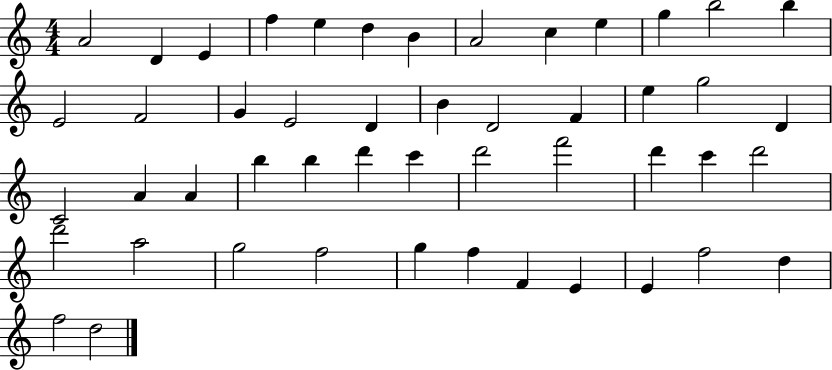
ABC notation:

X:1
T:
M:4/4
L:1/8
K:C
A4 D2 E2 | f2 e2 d2 B2 | A4 c2 e2 | g2 b4 b2 |
E4 F4 | G2 E4 D2 | B2 D4 F2 | e2 g4 D2 |
C4 A2 A2 | b2 b2 d'2 c'2 | d'4 f'4 | d'2 c'2 d'4 |
d'4 a4 | g4 f4 | g2 f2 F2 E2 | E2 f4 d2 |
f4 d4 |]